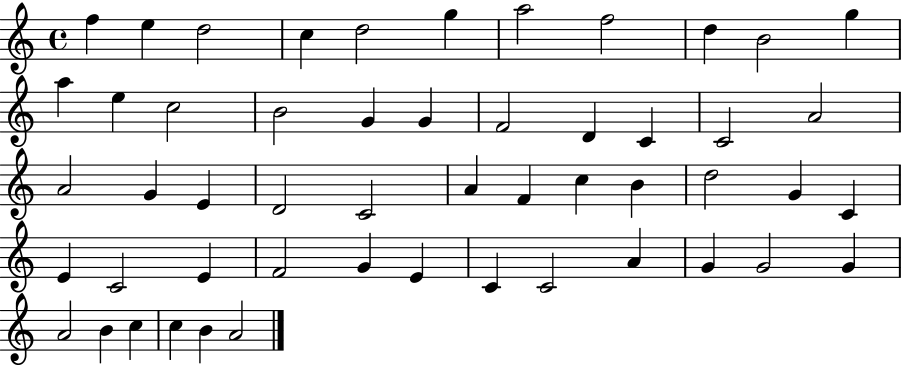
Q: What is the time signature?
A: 4/4